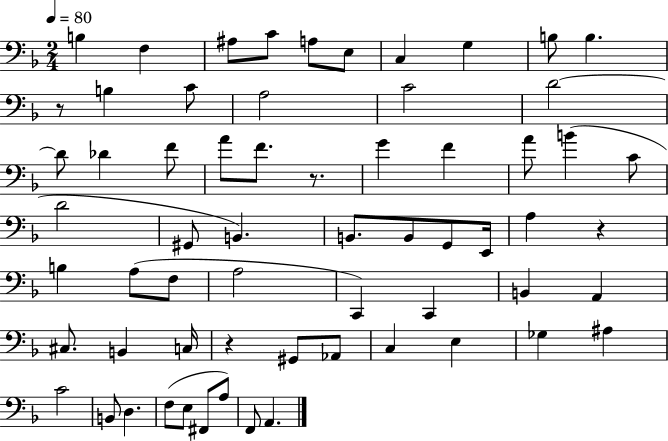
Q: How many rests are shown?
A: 4